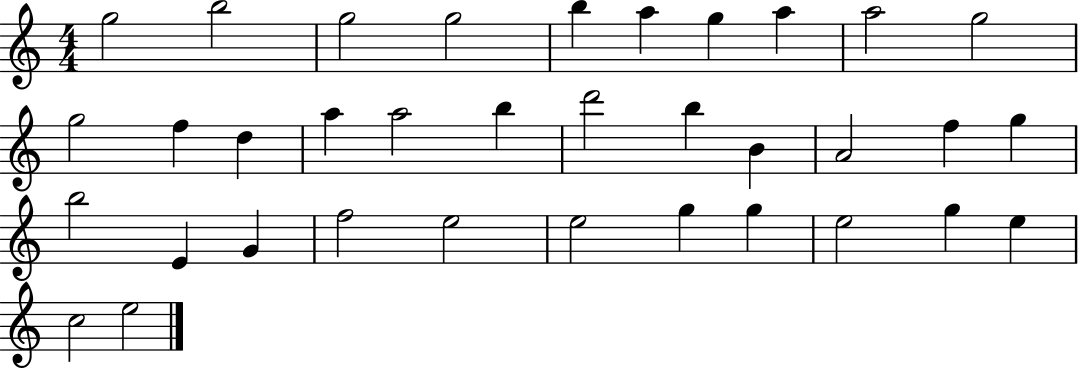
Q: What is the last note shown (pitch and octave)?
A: E5